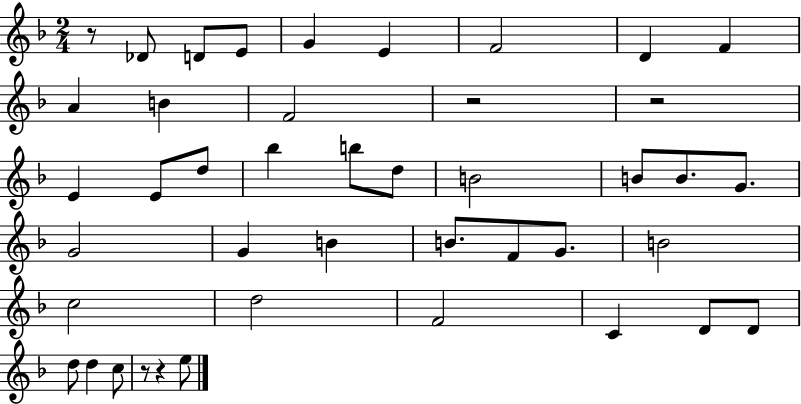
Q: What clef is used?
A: treble